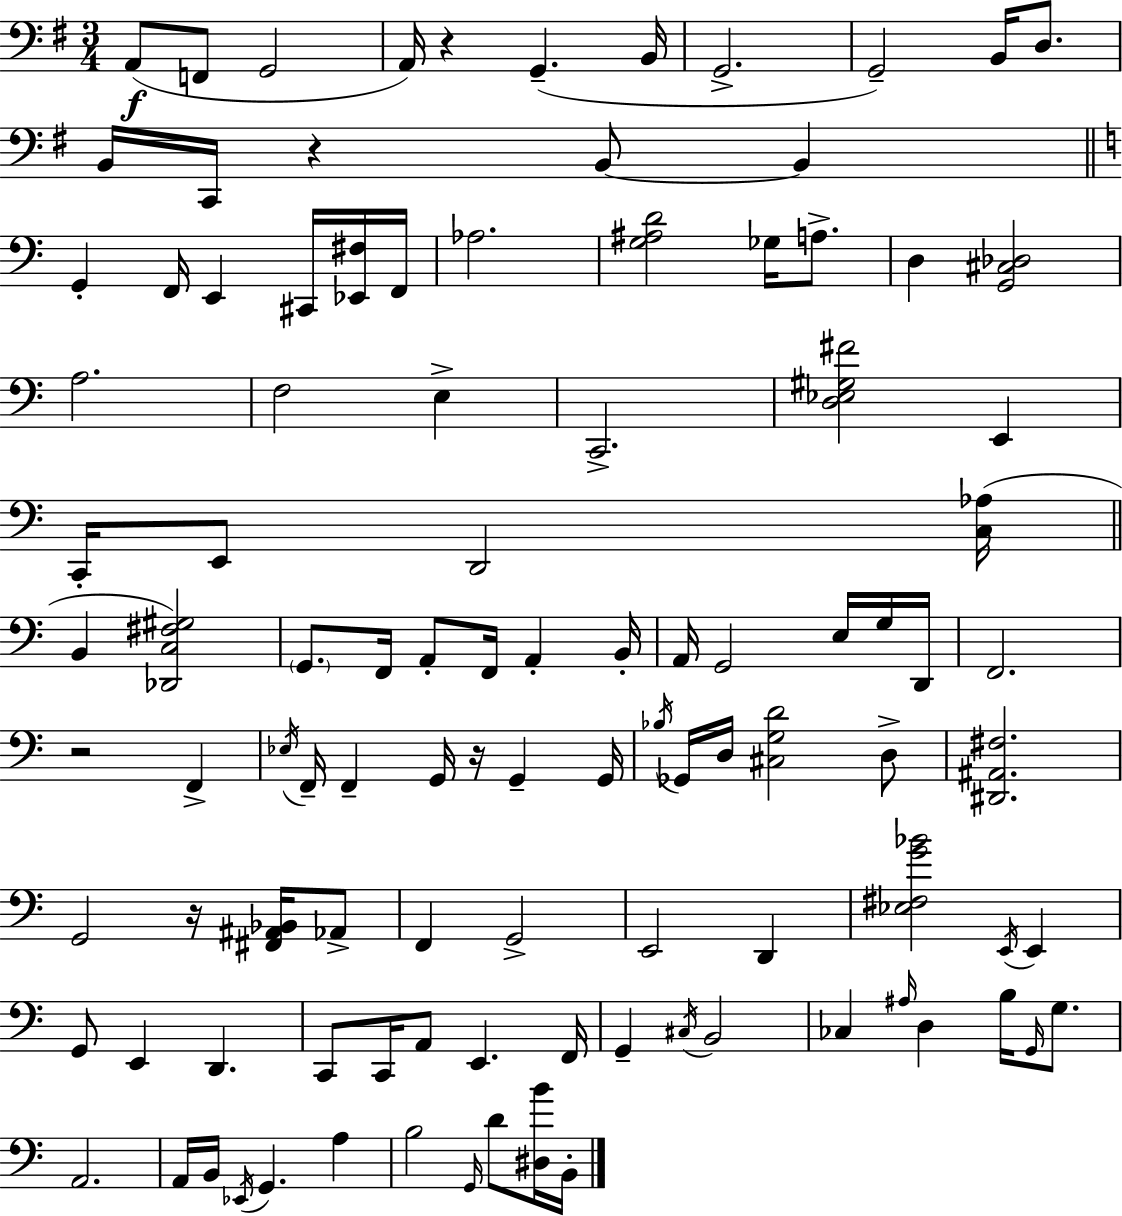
A2/e F2/e G2/h A2/s R/q G2/q. B2/s G2/h. G2/h B2/s D3/e. B2/s C2/s R/q B2/e B2/q G2/q F2/s E2/q C#2/s [Eb2,F#3]/s F2/s Ab3/h. [G3,A#3,D4]/h Gb3/s A3/e. D3/q [G2,C#3,Db3]/h A3/h. F3/h E3/q C2/h. [D3,Eb3,G#3,F#4]/h E2/q C2/s E2/e D2/h [C3,Ab3]/s B2/q [Db2,C3,F#3,G#3]/h G2/e. F2/s A2/e F2/s A2/q B2/s A2/s G2/h E3/s G3/s D2/s F2/h. R/h F2/q {Eb3/s} F2/s F2/q G2/s R/s G2/q G2/s {Bb3/s} Gb2/s D3/s [C#3,G3,D4]/h D3/e [D#2,A#2,F#3]/h. G2/h R/s [F#2,A#2,Bb2]/s Ab2/e F2/q G2/h E2/h D2/q [Eb3,F#3,G4,Bb4]/h {E2/s} E2/q G2/e E2/q D2/q. C2/e C2/s A2/e E2/q. F2/s G2/q {C#3/s} B2/h Cb3/q {A#3/s} D3/q B3/s {G2/s} G3/e. A2/h. A2/s B2/s {Eb2/s} G2/q. A3/q B3/h {G2/s} D4/e [D#3,B4]/s B2/s